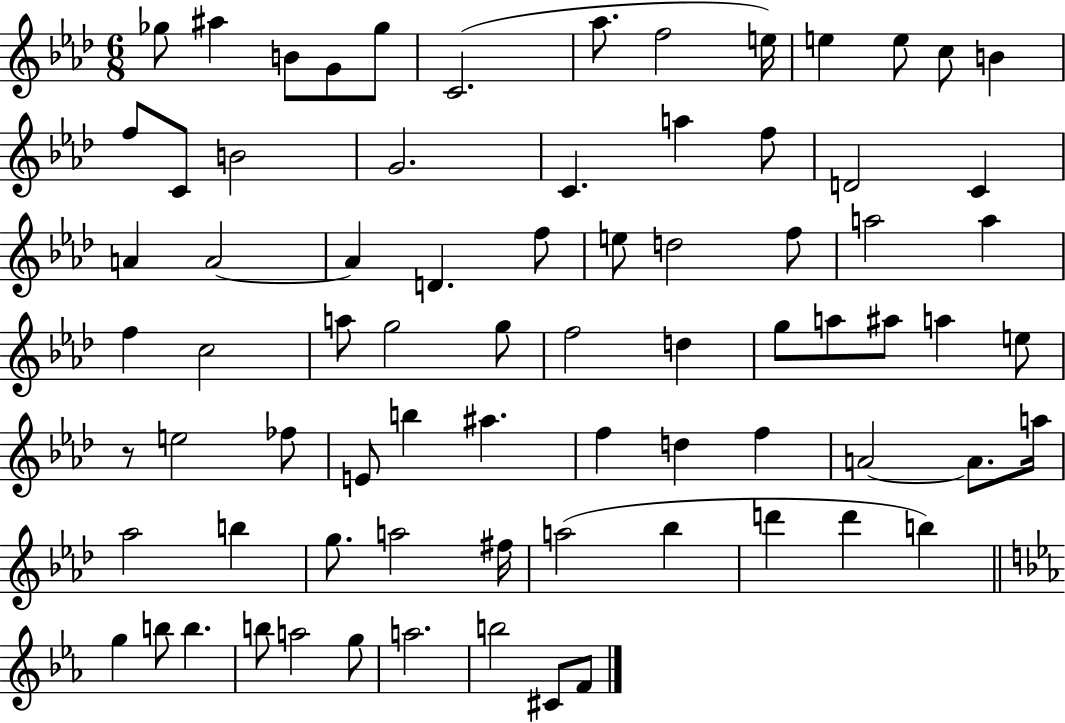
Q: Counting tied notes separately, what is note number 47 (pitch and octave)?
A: E4